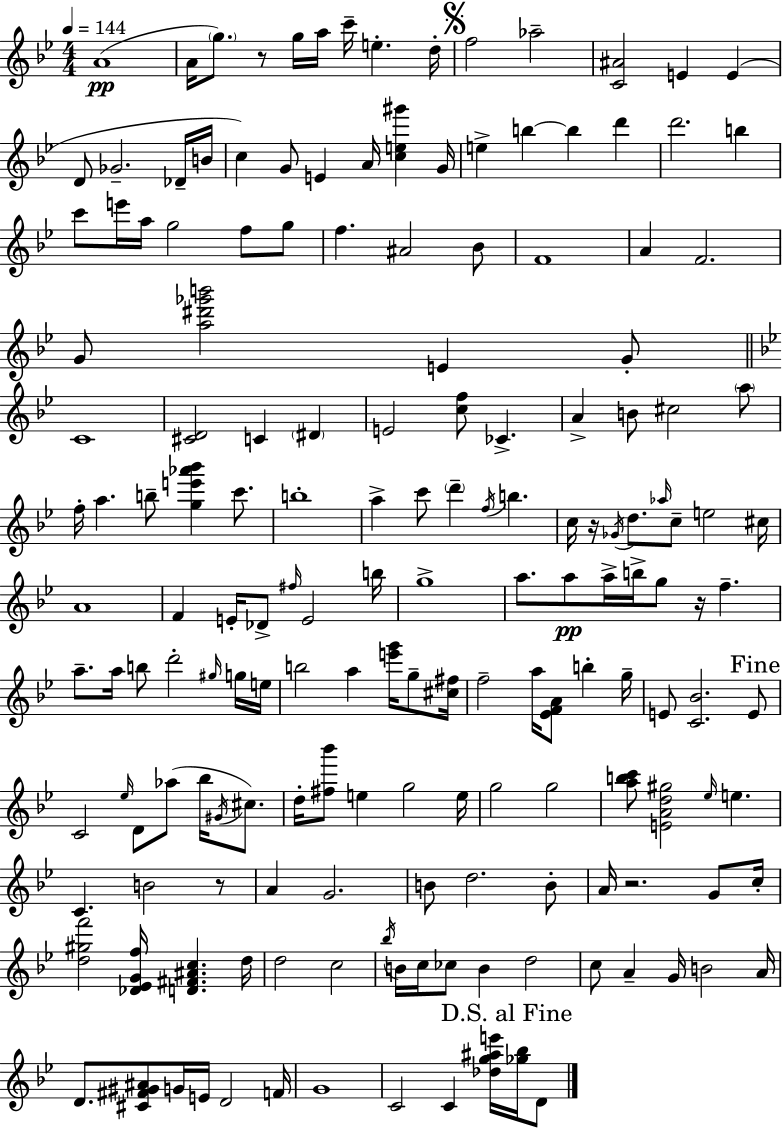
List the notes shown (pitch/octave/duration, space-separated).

A4/w A4/s G5/e. R/e G5/s A5/s C6/s E5/q. D5/s F5/h Ab5/h [C4,A#4]/h E4/q E4/q D4/e Gb4/h. Db4/s B4/s C5/q G4/e E4/q A4/s [C5,E5,G#6]/q G4/s E5/q B5/q B5/q D6/q D6/h. B5/q C6/e E6/s A5/s G5/h F5/e G5/e F5/q. A#4/h Bb4/e F4/w A4/q F4/h. G4/e [A5,D#6,Gb6,B6]/h E4/q G4/e C4/w [C#4,D4]/h C4/q D#4/q E4/h [C5,F5]/e Cb4/q. A4/q B4/e C#5/h A5/e F5/s A5/q. B5/e [G5,E6,Ab6,Bb6]/q C6/e. B5/w A5/q C6/e D6/q {F5/s} B5/q. C5/s R/s {Gb4/s} D5/e. {Ab5/s} C5/e E5/h C#5/s A4/w F4/q E4/s Db4/e {F#5/s} E4/h B5/s G5/w A5/e. A5/e A5/s B5/s G5/e R/s F5/q. A5/e. A5/s B5/e D6/h {G#5/s} G5/s E5/s B5/h A5/q [E6,G6]/s G5/e [C#5,F#5]/s F5/h A5/s [Eb4,F4,A4]/e B5/q G5/s E4/e [C4,Bb4]/h. E4/e C4/h {Eb5/s} D4/e Ab5/e Bb5/s {G#4/s} C#5/e. D5/s [F#5,Bb6]/e E5/q G5/h E5/s G5/h G5/h [A5,B5,C6]/e [E4,A4,D5,G#5]/h {Eb5/s} E5/q. C4/q. B4/h R/e A4/q G4/h. B4/e D5/h. B4/e A4/s R/h. G4/e C5/s [D5,G#5,F6]/h [Db4,Eb4,G4,F5]/s [D4,F#4,A#4,C5]/q. D5/s D5/h C5/h {Bb5/s} B4/s C5/s Cb5/e B4/q D5/h C5/e A4/q G4/s B4/h A4/s D4/e. [C#4,F#4,G#4,A#4]/e G4/s E4/s D4/h F4/s G4/w C4/h C4/q [Db5,G5,A#5,E6]/s [Gb5,Bb5]/s D4/e